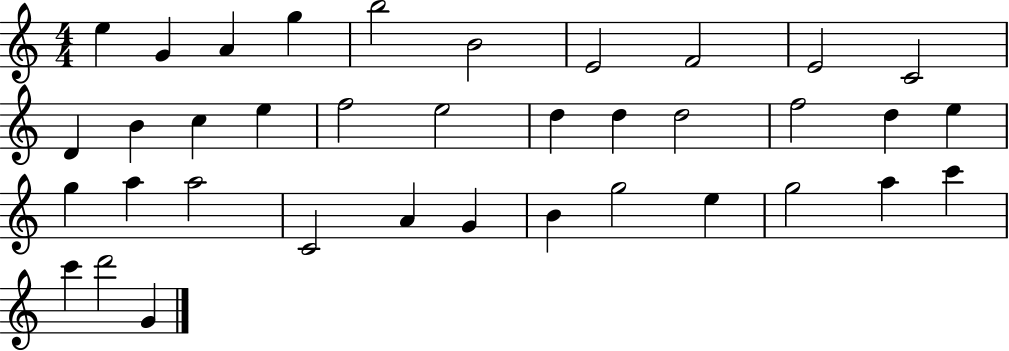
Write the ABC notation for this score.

X:1
T:
M:4/4
L:1/8
K:C
e2 G2 A2 g2 | b4 B4 | E4 F4 | E4 C4 |
D2 B2 c2 e2 | f4 e4 | d2 d2 d4 | f4 d2 e2 |
g2 a2 a4 | C4 A2 G2 | B2 g4 e2 | g4 a2 c'2 |
c'2 d'4 G2 |]